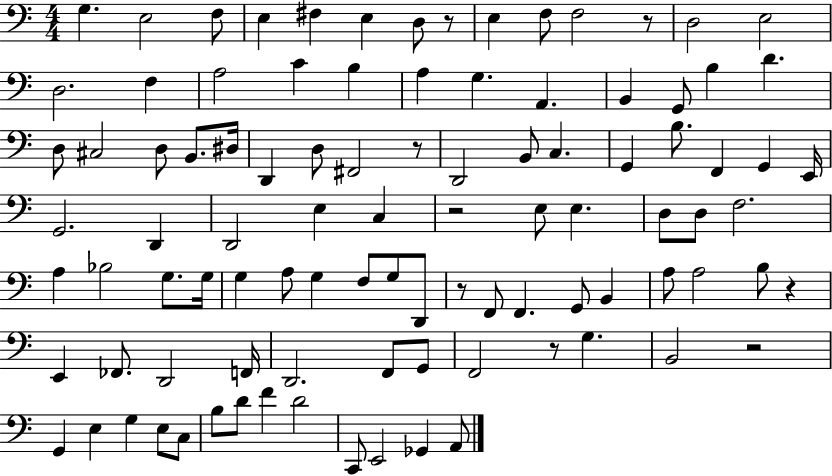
{
  \clef bass
  \numericTimeSignature
  \time 4/4
  \key c \major
  g4. e2 f8 | e4 fis4 e4 d8 r8 | e4 f8 f2 r8 | d2 e2 | \break d2. f4 | a2 c'4 b4 | a4 g4. a,4. | b,4 g,8 b4 d'4. | \break d8 cis2 d8 b,8. dis16 | d,4 d8 fis,2 r8 | d,2 b,8 c4. | g,4 b8. f,4 g,4 e,16 | \break g,2. d,4 | d,2 e4 c4 | r2 e8 e4. | d8 d8 f2. | \break a4 bes2 g8. g16 | g4 a8 g4 f8 g8 d,8 | r8 f,8 f,4. g,8 b,4 | a8 a2 b8 r4 | \break e,4 fes,8. d,2 f,16 | d,2. f,8 g,8 | f,2 r8 g4. | b,2 r2 | \break g,4 e4 g4 e8 c8 | b8 d'8 f'4 d'2 | c,8 e,2 ges,4 a,8 | \bar "|."
}